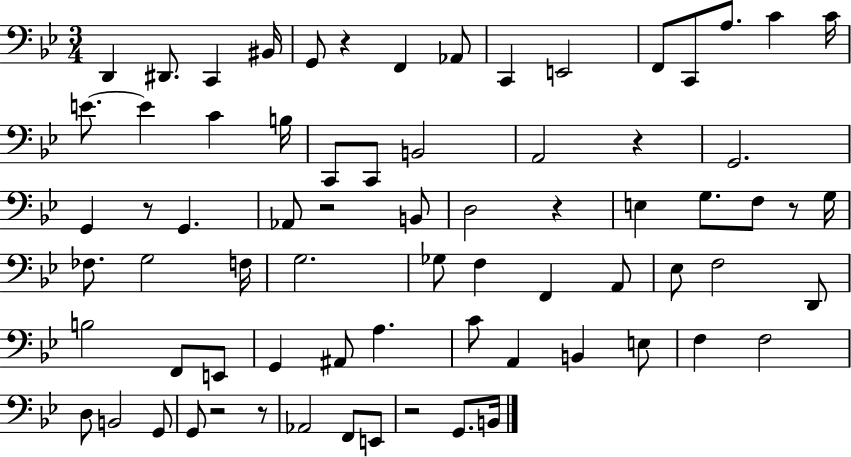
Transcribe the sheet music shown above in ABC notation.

X:1
T:
M:3/4
L:1/8
K:Bb clef=bass
D,,2 ^D,,3/2 C,,2 ^B,,/2 | G,, z2 F,,2 _A,, | C,,2 =E,,4 | F,, C,, A,3/2 C2 C/2 |
=E3/2- =E2 C2 =B,/2 | C,, C,, =B,,4 | A,,4 z2 | G,,6 |
G,,2 z G,,3 | _A,, z4 =B,, | D,4 z2 | =E,2 G,3/2 F, z G,/2 |
_F,3/2 G,4 =F,/2 | G,6 | _G, F,2 F,,2 A,, | E, F,4 D,, |
=B,4 F,, =E,, | G,,2 ^A,, =A,3 | C A,,2 =B,,2 =E, | F,2 F,4 |
D, =B,,4 G,, | G,, z4 z | _A,,4 F,, =E,, | z4 G,,3/2 =B,,/2 |]